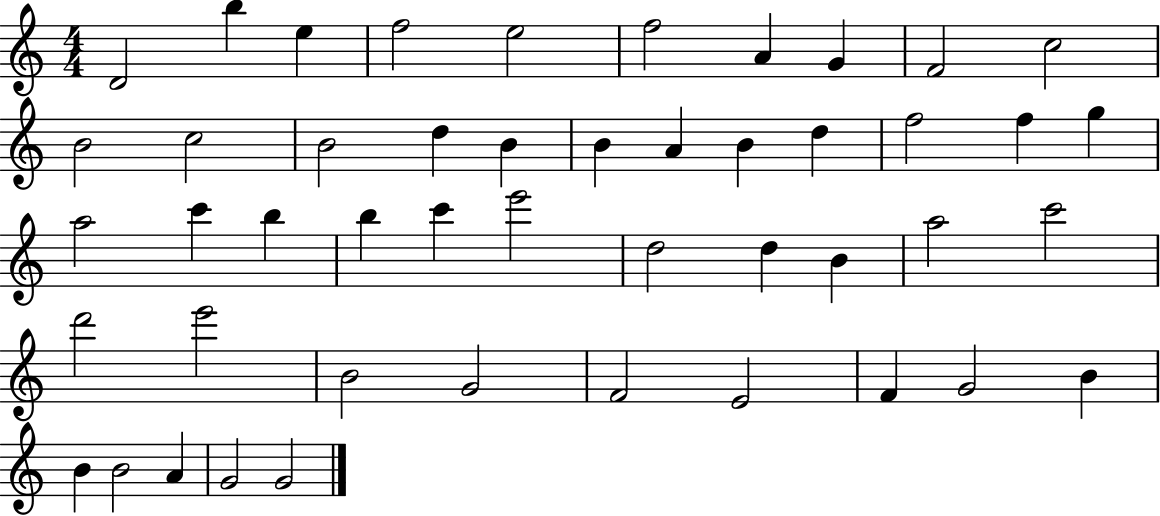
{
  \clef treble
  \numericTimeSignature
  \time 4/4
  \key c \major
  d'2 b''4 e''4 | f''2 e''2 | f''2 a'4 g'4 | f'2 c''2 | \break b'2 c''2 | b'2 d''4 b'4 | b'4 a'4 b'4 d''4 | f''2 f''4 g''4 | \break a''2 c'''4 b''4 | b''4 c'''4 e'''2 | d''2 d''4 b'4 | a''2 c'''2 | \break d'''2 e'''2 | b'2 g'2 | f'2 e'2 | f'4 g'2 b'4 | \break b'4 b'2 a'4 | g'2 g'2 | \bar "|."
}